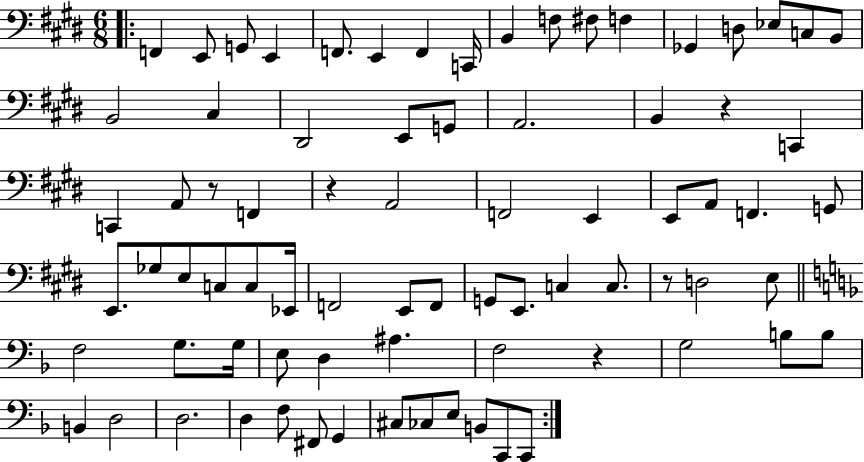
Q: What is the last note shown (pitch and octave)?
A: C2